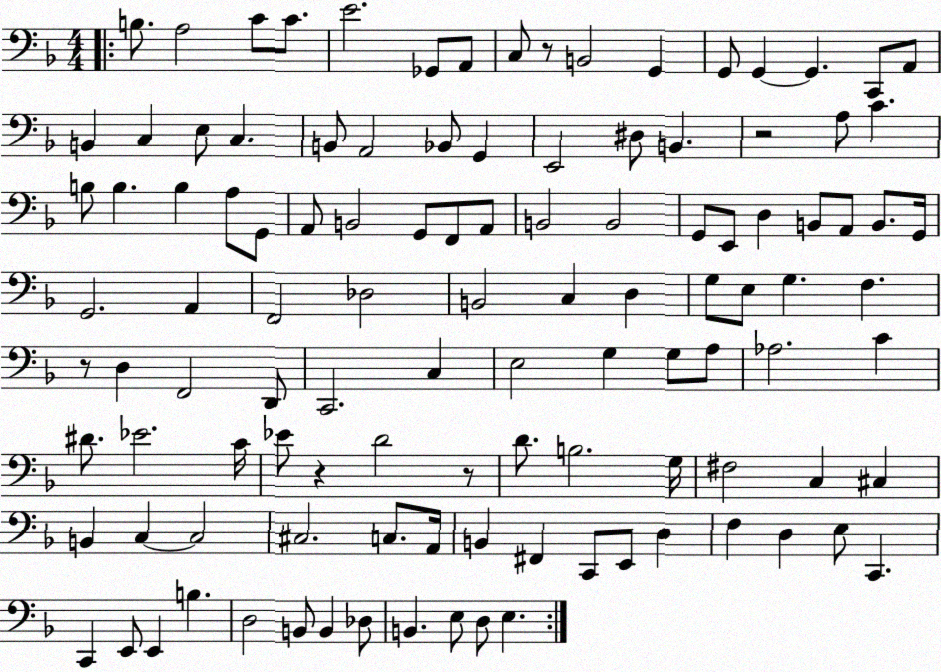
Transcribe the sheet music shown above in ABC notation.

X:1
T:
M:4/4
L:1/8
K:F clef=bass
|: =B,3/2 A,4 C C3/2 | E6 _G,, A,, | C, z =B,,4 G,,2 | G,, G,,2- G,,3 C,, A,, |
=B,,2 C,2 E, C,3 | =B,, A,,4 _B,, G,,2 | E,,4 ^D, =B,,3 | z4 A, C3 |
=B, =B,3 =B,2 A, G,, | A,, =B,,4 G,, F,, A,, | =B,,4 =B,,4 | G,, E,, D,2 =B,, A,, =B,,3/2 G,,/2 |
G,,6 A,,2 | F,,4 _D,4 | =B,,4 C,2 D,2 | G, E, G,3 F,3 |
z D,2 F,,4 D,, | C,,6 C,2 | E,4 G,2 G, A, | _A,6 C2 |
^D3/2 _E6 C/2 | _E z2 D4 z | D3/2 =B,6 G,/2 | ^F,4 C,2 ^C,2 |
=B,,2 C,2- C,4 | ^C,6 =C,3/2 A,,/2 | =B,,2 ^F,,2 C,, E,, D,2 | F,2 D,2 E, C,,3 |
C,,2 E,, E,,2 =B,3 | D,4 =B,, =B,,2 _D, | =B,,3 E, D, E,3 :|